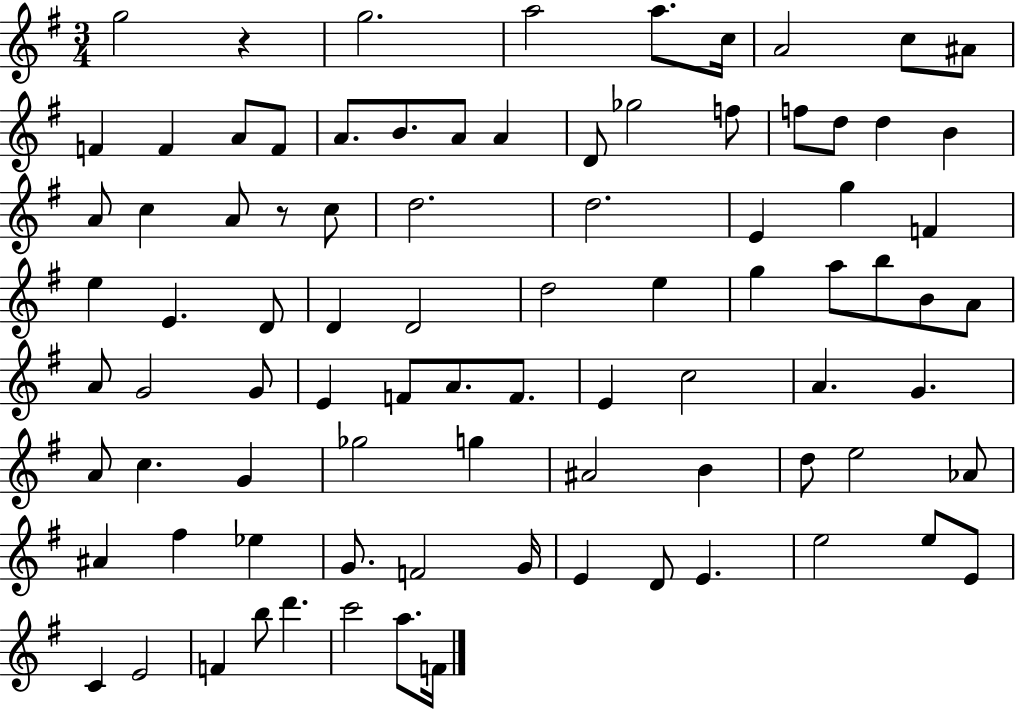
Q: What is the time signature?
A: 3/4